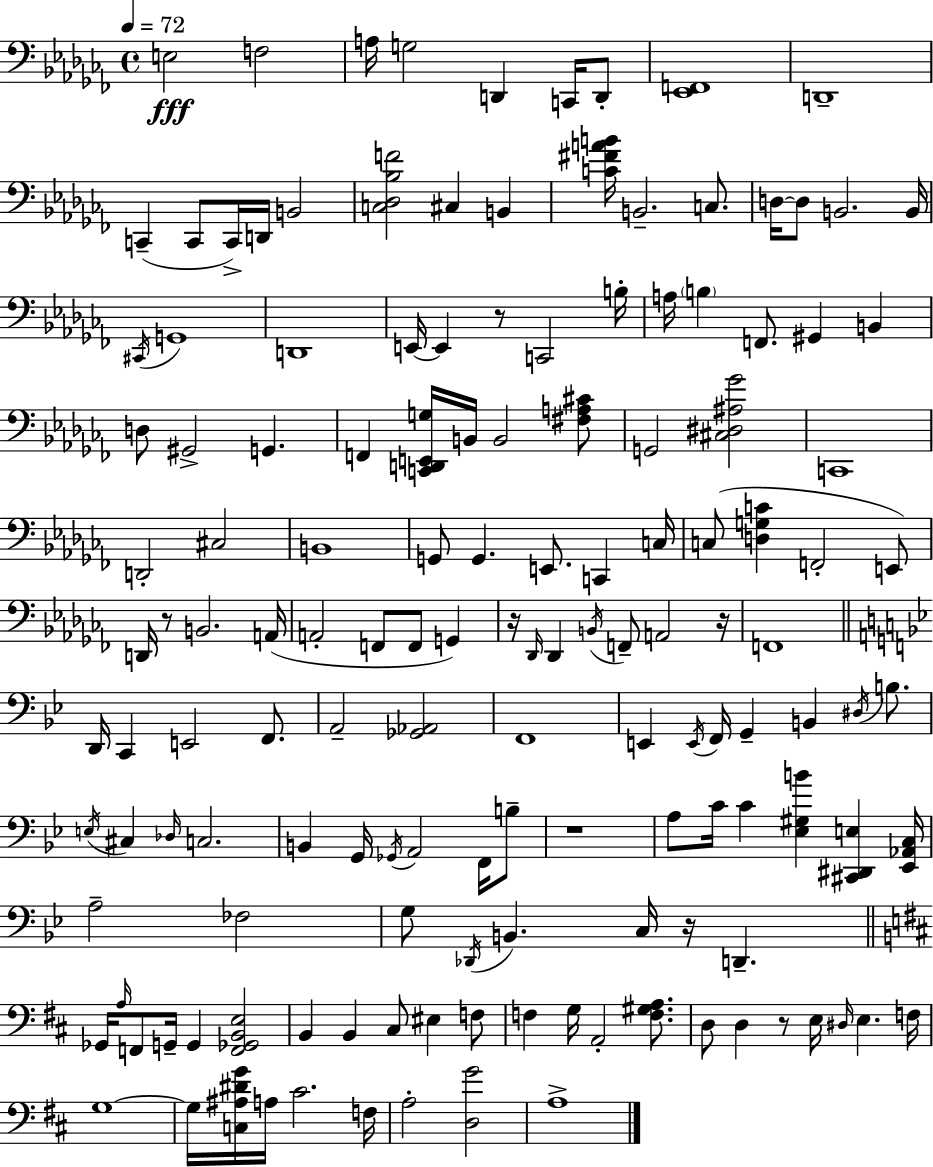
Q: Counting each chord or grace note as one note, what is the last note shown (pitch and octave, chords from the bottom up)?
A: A3